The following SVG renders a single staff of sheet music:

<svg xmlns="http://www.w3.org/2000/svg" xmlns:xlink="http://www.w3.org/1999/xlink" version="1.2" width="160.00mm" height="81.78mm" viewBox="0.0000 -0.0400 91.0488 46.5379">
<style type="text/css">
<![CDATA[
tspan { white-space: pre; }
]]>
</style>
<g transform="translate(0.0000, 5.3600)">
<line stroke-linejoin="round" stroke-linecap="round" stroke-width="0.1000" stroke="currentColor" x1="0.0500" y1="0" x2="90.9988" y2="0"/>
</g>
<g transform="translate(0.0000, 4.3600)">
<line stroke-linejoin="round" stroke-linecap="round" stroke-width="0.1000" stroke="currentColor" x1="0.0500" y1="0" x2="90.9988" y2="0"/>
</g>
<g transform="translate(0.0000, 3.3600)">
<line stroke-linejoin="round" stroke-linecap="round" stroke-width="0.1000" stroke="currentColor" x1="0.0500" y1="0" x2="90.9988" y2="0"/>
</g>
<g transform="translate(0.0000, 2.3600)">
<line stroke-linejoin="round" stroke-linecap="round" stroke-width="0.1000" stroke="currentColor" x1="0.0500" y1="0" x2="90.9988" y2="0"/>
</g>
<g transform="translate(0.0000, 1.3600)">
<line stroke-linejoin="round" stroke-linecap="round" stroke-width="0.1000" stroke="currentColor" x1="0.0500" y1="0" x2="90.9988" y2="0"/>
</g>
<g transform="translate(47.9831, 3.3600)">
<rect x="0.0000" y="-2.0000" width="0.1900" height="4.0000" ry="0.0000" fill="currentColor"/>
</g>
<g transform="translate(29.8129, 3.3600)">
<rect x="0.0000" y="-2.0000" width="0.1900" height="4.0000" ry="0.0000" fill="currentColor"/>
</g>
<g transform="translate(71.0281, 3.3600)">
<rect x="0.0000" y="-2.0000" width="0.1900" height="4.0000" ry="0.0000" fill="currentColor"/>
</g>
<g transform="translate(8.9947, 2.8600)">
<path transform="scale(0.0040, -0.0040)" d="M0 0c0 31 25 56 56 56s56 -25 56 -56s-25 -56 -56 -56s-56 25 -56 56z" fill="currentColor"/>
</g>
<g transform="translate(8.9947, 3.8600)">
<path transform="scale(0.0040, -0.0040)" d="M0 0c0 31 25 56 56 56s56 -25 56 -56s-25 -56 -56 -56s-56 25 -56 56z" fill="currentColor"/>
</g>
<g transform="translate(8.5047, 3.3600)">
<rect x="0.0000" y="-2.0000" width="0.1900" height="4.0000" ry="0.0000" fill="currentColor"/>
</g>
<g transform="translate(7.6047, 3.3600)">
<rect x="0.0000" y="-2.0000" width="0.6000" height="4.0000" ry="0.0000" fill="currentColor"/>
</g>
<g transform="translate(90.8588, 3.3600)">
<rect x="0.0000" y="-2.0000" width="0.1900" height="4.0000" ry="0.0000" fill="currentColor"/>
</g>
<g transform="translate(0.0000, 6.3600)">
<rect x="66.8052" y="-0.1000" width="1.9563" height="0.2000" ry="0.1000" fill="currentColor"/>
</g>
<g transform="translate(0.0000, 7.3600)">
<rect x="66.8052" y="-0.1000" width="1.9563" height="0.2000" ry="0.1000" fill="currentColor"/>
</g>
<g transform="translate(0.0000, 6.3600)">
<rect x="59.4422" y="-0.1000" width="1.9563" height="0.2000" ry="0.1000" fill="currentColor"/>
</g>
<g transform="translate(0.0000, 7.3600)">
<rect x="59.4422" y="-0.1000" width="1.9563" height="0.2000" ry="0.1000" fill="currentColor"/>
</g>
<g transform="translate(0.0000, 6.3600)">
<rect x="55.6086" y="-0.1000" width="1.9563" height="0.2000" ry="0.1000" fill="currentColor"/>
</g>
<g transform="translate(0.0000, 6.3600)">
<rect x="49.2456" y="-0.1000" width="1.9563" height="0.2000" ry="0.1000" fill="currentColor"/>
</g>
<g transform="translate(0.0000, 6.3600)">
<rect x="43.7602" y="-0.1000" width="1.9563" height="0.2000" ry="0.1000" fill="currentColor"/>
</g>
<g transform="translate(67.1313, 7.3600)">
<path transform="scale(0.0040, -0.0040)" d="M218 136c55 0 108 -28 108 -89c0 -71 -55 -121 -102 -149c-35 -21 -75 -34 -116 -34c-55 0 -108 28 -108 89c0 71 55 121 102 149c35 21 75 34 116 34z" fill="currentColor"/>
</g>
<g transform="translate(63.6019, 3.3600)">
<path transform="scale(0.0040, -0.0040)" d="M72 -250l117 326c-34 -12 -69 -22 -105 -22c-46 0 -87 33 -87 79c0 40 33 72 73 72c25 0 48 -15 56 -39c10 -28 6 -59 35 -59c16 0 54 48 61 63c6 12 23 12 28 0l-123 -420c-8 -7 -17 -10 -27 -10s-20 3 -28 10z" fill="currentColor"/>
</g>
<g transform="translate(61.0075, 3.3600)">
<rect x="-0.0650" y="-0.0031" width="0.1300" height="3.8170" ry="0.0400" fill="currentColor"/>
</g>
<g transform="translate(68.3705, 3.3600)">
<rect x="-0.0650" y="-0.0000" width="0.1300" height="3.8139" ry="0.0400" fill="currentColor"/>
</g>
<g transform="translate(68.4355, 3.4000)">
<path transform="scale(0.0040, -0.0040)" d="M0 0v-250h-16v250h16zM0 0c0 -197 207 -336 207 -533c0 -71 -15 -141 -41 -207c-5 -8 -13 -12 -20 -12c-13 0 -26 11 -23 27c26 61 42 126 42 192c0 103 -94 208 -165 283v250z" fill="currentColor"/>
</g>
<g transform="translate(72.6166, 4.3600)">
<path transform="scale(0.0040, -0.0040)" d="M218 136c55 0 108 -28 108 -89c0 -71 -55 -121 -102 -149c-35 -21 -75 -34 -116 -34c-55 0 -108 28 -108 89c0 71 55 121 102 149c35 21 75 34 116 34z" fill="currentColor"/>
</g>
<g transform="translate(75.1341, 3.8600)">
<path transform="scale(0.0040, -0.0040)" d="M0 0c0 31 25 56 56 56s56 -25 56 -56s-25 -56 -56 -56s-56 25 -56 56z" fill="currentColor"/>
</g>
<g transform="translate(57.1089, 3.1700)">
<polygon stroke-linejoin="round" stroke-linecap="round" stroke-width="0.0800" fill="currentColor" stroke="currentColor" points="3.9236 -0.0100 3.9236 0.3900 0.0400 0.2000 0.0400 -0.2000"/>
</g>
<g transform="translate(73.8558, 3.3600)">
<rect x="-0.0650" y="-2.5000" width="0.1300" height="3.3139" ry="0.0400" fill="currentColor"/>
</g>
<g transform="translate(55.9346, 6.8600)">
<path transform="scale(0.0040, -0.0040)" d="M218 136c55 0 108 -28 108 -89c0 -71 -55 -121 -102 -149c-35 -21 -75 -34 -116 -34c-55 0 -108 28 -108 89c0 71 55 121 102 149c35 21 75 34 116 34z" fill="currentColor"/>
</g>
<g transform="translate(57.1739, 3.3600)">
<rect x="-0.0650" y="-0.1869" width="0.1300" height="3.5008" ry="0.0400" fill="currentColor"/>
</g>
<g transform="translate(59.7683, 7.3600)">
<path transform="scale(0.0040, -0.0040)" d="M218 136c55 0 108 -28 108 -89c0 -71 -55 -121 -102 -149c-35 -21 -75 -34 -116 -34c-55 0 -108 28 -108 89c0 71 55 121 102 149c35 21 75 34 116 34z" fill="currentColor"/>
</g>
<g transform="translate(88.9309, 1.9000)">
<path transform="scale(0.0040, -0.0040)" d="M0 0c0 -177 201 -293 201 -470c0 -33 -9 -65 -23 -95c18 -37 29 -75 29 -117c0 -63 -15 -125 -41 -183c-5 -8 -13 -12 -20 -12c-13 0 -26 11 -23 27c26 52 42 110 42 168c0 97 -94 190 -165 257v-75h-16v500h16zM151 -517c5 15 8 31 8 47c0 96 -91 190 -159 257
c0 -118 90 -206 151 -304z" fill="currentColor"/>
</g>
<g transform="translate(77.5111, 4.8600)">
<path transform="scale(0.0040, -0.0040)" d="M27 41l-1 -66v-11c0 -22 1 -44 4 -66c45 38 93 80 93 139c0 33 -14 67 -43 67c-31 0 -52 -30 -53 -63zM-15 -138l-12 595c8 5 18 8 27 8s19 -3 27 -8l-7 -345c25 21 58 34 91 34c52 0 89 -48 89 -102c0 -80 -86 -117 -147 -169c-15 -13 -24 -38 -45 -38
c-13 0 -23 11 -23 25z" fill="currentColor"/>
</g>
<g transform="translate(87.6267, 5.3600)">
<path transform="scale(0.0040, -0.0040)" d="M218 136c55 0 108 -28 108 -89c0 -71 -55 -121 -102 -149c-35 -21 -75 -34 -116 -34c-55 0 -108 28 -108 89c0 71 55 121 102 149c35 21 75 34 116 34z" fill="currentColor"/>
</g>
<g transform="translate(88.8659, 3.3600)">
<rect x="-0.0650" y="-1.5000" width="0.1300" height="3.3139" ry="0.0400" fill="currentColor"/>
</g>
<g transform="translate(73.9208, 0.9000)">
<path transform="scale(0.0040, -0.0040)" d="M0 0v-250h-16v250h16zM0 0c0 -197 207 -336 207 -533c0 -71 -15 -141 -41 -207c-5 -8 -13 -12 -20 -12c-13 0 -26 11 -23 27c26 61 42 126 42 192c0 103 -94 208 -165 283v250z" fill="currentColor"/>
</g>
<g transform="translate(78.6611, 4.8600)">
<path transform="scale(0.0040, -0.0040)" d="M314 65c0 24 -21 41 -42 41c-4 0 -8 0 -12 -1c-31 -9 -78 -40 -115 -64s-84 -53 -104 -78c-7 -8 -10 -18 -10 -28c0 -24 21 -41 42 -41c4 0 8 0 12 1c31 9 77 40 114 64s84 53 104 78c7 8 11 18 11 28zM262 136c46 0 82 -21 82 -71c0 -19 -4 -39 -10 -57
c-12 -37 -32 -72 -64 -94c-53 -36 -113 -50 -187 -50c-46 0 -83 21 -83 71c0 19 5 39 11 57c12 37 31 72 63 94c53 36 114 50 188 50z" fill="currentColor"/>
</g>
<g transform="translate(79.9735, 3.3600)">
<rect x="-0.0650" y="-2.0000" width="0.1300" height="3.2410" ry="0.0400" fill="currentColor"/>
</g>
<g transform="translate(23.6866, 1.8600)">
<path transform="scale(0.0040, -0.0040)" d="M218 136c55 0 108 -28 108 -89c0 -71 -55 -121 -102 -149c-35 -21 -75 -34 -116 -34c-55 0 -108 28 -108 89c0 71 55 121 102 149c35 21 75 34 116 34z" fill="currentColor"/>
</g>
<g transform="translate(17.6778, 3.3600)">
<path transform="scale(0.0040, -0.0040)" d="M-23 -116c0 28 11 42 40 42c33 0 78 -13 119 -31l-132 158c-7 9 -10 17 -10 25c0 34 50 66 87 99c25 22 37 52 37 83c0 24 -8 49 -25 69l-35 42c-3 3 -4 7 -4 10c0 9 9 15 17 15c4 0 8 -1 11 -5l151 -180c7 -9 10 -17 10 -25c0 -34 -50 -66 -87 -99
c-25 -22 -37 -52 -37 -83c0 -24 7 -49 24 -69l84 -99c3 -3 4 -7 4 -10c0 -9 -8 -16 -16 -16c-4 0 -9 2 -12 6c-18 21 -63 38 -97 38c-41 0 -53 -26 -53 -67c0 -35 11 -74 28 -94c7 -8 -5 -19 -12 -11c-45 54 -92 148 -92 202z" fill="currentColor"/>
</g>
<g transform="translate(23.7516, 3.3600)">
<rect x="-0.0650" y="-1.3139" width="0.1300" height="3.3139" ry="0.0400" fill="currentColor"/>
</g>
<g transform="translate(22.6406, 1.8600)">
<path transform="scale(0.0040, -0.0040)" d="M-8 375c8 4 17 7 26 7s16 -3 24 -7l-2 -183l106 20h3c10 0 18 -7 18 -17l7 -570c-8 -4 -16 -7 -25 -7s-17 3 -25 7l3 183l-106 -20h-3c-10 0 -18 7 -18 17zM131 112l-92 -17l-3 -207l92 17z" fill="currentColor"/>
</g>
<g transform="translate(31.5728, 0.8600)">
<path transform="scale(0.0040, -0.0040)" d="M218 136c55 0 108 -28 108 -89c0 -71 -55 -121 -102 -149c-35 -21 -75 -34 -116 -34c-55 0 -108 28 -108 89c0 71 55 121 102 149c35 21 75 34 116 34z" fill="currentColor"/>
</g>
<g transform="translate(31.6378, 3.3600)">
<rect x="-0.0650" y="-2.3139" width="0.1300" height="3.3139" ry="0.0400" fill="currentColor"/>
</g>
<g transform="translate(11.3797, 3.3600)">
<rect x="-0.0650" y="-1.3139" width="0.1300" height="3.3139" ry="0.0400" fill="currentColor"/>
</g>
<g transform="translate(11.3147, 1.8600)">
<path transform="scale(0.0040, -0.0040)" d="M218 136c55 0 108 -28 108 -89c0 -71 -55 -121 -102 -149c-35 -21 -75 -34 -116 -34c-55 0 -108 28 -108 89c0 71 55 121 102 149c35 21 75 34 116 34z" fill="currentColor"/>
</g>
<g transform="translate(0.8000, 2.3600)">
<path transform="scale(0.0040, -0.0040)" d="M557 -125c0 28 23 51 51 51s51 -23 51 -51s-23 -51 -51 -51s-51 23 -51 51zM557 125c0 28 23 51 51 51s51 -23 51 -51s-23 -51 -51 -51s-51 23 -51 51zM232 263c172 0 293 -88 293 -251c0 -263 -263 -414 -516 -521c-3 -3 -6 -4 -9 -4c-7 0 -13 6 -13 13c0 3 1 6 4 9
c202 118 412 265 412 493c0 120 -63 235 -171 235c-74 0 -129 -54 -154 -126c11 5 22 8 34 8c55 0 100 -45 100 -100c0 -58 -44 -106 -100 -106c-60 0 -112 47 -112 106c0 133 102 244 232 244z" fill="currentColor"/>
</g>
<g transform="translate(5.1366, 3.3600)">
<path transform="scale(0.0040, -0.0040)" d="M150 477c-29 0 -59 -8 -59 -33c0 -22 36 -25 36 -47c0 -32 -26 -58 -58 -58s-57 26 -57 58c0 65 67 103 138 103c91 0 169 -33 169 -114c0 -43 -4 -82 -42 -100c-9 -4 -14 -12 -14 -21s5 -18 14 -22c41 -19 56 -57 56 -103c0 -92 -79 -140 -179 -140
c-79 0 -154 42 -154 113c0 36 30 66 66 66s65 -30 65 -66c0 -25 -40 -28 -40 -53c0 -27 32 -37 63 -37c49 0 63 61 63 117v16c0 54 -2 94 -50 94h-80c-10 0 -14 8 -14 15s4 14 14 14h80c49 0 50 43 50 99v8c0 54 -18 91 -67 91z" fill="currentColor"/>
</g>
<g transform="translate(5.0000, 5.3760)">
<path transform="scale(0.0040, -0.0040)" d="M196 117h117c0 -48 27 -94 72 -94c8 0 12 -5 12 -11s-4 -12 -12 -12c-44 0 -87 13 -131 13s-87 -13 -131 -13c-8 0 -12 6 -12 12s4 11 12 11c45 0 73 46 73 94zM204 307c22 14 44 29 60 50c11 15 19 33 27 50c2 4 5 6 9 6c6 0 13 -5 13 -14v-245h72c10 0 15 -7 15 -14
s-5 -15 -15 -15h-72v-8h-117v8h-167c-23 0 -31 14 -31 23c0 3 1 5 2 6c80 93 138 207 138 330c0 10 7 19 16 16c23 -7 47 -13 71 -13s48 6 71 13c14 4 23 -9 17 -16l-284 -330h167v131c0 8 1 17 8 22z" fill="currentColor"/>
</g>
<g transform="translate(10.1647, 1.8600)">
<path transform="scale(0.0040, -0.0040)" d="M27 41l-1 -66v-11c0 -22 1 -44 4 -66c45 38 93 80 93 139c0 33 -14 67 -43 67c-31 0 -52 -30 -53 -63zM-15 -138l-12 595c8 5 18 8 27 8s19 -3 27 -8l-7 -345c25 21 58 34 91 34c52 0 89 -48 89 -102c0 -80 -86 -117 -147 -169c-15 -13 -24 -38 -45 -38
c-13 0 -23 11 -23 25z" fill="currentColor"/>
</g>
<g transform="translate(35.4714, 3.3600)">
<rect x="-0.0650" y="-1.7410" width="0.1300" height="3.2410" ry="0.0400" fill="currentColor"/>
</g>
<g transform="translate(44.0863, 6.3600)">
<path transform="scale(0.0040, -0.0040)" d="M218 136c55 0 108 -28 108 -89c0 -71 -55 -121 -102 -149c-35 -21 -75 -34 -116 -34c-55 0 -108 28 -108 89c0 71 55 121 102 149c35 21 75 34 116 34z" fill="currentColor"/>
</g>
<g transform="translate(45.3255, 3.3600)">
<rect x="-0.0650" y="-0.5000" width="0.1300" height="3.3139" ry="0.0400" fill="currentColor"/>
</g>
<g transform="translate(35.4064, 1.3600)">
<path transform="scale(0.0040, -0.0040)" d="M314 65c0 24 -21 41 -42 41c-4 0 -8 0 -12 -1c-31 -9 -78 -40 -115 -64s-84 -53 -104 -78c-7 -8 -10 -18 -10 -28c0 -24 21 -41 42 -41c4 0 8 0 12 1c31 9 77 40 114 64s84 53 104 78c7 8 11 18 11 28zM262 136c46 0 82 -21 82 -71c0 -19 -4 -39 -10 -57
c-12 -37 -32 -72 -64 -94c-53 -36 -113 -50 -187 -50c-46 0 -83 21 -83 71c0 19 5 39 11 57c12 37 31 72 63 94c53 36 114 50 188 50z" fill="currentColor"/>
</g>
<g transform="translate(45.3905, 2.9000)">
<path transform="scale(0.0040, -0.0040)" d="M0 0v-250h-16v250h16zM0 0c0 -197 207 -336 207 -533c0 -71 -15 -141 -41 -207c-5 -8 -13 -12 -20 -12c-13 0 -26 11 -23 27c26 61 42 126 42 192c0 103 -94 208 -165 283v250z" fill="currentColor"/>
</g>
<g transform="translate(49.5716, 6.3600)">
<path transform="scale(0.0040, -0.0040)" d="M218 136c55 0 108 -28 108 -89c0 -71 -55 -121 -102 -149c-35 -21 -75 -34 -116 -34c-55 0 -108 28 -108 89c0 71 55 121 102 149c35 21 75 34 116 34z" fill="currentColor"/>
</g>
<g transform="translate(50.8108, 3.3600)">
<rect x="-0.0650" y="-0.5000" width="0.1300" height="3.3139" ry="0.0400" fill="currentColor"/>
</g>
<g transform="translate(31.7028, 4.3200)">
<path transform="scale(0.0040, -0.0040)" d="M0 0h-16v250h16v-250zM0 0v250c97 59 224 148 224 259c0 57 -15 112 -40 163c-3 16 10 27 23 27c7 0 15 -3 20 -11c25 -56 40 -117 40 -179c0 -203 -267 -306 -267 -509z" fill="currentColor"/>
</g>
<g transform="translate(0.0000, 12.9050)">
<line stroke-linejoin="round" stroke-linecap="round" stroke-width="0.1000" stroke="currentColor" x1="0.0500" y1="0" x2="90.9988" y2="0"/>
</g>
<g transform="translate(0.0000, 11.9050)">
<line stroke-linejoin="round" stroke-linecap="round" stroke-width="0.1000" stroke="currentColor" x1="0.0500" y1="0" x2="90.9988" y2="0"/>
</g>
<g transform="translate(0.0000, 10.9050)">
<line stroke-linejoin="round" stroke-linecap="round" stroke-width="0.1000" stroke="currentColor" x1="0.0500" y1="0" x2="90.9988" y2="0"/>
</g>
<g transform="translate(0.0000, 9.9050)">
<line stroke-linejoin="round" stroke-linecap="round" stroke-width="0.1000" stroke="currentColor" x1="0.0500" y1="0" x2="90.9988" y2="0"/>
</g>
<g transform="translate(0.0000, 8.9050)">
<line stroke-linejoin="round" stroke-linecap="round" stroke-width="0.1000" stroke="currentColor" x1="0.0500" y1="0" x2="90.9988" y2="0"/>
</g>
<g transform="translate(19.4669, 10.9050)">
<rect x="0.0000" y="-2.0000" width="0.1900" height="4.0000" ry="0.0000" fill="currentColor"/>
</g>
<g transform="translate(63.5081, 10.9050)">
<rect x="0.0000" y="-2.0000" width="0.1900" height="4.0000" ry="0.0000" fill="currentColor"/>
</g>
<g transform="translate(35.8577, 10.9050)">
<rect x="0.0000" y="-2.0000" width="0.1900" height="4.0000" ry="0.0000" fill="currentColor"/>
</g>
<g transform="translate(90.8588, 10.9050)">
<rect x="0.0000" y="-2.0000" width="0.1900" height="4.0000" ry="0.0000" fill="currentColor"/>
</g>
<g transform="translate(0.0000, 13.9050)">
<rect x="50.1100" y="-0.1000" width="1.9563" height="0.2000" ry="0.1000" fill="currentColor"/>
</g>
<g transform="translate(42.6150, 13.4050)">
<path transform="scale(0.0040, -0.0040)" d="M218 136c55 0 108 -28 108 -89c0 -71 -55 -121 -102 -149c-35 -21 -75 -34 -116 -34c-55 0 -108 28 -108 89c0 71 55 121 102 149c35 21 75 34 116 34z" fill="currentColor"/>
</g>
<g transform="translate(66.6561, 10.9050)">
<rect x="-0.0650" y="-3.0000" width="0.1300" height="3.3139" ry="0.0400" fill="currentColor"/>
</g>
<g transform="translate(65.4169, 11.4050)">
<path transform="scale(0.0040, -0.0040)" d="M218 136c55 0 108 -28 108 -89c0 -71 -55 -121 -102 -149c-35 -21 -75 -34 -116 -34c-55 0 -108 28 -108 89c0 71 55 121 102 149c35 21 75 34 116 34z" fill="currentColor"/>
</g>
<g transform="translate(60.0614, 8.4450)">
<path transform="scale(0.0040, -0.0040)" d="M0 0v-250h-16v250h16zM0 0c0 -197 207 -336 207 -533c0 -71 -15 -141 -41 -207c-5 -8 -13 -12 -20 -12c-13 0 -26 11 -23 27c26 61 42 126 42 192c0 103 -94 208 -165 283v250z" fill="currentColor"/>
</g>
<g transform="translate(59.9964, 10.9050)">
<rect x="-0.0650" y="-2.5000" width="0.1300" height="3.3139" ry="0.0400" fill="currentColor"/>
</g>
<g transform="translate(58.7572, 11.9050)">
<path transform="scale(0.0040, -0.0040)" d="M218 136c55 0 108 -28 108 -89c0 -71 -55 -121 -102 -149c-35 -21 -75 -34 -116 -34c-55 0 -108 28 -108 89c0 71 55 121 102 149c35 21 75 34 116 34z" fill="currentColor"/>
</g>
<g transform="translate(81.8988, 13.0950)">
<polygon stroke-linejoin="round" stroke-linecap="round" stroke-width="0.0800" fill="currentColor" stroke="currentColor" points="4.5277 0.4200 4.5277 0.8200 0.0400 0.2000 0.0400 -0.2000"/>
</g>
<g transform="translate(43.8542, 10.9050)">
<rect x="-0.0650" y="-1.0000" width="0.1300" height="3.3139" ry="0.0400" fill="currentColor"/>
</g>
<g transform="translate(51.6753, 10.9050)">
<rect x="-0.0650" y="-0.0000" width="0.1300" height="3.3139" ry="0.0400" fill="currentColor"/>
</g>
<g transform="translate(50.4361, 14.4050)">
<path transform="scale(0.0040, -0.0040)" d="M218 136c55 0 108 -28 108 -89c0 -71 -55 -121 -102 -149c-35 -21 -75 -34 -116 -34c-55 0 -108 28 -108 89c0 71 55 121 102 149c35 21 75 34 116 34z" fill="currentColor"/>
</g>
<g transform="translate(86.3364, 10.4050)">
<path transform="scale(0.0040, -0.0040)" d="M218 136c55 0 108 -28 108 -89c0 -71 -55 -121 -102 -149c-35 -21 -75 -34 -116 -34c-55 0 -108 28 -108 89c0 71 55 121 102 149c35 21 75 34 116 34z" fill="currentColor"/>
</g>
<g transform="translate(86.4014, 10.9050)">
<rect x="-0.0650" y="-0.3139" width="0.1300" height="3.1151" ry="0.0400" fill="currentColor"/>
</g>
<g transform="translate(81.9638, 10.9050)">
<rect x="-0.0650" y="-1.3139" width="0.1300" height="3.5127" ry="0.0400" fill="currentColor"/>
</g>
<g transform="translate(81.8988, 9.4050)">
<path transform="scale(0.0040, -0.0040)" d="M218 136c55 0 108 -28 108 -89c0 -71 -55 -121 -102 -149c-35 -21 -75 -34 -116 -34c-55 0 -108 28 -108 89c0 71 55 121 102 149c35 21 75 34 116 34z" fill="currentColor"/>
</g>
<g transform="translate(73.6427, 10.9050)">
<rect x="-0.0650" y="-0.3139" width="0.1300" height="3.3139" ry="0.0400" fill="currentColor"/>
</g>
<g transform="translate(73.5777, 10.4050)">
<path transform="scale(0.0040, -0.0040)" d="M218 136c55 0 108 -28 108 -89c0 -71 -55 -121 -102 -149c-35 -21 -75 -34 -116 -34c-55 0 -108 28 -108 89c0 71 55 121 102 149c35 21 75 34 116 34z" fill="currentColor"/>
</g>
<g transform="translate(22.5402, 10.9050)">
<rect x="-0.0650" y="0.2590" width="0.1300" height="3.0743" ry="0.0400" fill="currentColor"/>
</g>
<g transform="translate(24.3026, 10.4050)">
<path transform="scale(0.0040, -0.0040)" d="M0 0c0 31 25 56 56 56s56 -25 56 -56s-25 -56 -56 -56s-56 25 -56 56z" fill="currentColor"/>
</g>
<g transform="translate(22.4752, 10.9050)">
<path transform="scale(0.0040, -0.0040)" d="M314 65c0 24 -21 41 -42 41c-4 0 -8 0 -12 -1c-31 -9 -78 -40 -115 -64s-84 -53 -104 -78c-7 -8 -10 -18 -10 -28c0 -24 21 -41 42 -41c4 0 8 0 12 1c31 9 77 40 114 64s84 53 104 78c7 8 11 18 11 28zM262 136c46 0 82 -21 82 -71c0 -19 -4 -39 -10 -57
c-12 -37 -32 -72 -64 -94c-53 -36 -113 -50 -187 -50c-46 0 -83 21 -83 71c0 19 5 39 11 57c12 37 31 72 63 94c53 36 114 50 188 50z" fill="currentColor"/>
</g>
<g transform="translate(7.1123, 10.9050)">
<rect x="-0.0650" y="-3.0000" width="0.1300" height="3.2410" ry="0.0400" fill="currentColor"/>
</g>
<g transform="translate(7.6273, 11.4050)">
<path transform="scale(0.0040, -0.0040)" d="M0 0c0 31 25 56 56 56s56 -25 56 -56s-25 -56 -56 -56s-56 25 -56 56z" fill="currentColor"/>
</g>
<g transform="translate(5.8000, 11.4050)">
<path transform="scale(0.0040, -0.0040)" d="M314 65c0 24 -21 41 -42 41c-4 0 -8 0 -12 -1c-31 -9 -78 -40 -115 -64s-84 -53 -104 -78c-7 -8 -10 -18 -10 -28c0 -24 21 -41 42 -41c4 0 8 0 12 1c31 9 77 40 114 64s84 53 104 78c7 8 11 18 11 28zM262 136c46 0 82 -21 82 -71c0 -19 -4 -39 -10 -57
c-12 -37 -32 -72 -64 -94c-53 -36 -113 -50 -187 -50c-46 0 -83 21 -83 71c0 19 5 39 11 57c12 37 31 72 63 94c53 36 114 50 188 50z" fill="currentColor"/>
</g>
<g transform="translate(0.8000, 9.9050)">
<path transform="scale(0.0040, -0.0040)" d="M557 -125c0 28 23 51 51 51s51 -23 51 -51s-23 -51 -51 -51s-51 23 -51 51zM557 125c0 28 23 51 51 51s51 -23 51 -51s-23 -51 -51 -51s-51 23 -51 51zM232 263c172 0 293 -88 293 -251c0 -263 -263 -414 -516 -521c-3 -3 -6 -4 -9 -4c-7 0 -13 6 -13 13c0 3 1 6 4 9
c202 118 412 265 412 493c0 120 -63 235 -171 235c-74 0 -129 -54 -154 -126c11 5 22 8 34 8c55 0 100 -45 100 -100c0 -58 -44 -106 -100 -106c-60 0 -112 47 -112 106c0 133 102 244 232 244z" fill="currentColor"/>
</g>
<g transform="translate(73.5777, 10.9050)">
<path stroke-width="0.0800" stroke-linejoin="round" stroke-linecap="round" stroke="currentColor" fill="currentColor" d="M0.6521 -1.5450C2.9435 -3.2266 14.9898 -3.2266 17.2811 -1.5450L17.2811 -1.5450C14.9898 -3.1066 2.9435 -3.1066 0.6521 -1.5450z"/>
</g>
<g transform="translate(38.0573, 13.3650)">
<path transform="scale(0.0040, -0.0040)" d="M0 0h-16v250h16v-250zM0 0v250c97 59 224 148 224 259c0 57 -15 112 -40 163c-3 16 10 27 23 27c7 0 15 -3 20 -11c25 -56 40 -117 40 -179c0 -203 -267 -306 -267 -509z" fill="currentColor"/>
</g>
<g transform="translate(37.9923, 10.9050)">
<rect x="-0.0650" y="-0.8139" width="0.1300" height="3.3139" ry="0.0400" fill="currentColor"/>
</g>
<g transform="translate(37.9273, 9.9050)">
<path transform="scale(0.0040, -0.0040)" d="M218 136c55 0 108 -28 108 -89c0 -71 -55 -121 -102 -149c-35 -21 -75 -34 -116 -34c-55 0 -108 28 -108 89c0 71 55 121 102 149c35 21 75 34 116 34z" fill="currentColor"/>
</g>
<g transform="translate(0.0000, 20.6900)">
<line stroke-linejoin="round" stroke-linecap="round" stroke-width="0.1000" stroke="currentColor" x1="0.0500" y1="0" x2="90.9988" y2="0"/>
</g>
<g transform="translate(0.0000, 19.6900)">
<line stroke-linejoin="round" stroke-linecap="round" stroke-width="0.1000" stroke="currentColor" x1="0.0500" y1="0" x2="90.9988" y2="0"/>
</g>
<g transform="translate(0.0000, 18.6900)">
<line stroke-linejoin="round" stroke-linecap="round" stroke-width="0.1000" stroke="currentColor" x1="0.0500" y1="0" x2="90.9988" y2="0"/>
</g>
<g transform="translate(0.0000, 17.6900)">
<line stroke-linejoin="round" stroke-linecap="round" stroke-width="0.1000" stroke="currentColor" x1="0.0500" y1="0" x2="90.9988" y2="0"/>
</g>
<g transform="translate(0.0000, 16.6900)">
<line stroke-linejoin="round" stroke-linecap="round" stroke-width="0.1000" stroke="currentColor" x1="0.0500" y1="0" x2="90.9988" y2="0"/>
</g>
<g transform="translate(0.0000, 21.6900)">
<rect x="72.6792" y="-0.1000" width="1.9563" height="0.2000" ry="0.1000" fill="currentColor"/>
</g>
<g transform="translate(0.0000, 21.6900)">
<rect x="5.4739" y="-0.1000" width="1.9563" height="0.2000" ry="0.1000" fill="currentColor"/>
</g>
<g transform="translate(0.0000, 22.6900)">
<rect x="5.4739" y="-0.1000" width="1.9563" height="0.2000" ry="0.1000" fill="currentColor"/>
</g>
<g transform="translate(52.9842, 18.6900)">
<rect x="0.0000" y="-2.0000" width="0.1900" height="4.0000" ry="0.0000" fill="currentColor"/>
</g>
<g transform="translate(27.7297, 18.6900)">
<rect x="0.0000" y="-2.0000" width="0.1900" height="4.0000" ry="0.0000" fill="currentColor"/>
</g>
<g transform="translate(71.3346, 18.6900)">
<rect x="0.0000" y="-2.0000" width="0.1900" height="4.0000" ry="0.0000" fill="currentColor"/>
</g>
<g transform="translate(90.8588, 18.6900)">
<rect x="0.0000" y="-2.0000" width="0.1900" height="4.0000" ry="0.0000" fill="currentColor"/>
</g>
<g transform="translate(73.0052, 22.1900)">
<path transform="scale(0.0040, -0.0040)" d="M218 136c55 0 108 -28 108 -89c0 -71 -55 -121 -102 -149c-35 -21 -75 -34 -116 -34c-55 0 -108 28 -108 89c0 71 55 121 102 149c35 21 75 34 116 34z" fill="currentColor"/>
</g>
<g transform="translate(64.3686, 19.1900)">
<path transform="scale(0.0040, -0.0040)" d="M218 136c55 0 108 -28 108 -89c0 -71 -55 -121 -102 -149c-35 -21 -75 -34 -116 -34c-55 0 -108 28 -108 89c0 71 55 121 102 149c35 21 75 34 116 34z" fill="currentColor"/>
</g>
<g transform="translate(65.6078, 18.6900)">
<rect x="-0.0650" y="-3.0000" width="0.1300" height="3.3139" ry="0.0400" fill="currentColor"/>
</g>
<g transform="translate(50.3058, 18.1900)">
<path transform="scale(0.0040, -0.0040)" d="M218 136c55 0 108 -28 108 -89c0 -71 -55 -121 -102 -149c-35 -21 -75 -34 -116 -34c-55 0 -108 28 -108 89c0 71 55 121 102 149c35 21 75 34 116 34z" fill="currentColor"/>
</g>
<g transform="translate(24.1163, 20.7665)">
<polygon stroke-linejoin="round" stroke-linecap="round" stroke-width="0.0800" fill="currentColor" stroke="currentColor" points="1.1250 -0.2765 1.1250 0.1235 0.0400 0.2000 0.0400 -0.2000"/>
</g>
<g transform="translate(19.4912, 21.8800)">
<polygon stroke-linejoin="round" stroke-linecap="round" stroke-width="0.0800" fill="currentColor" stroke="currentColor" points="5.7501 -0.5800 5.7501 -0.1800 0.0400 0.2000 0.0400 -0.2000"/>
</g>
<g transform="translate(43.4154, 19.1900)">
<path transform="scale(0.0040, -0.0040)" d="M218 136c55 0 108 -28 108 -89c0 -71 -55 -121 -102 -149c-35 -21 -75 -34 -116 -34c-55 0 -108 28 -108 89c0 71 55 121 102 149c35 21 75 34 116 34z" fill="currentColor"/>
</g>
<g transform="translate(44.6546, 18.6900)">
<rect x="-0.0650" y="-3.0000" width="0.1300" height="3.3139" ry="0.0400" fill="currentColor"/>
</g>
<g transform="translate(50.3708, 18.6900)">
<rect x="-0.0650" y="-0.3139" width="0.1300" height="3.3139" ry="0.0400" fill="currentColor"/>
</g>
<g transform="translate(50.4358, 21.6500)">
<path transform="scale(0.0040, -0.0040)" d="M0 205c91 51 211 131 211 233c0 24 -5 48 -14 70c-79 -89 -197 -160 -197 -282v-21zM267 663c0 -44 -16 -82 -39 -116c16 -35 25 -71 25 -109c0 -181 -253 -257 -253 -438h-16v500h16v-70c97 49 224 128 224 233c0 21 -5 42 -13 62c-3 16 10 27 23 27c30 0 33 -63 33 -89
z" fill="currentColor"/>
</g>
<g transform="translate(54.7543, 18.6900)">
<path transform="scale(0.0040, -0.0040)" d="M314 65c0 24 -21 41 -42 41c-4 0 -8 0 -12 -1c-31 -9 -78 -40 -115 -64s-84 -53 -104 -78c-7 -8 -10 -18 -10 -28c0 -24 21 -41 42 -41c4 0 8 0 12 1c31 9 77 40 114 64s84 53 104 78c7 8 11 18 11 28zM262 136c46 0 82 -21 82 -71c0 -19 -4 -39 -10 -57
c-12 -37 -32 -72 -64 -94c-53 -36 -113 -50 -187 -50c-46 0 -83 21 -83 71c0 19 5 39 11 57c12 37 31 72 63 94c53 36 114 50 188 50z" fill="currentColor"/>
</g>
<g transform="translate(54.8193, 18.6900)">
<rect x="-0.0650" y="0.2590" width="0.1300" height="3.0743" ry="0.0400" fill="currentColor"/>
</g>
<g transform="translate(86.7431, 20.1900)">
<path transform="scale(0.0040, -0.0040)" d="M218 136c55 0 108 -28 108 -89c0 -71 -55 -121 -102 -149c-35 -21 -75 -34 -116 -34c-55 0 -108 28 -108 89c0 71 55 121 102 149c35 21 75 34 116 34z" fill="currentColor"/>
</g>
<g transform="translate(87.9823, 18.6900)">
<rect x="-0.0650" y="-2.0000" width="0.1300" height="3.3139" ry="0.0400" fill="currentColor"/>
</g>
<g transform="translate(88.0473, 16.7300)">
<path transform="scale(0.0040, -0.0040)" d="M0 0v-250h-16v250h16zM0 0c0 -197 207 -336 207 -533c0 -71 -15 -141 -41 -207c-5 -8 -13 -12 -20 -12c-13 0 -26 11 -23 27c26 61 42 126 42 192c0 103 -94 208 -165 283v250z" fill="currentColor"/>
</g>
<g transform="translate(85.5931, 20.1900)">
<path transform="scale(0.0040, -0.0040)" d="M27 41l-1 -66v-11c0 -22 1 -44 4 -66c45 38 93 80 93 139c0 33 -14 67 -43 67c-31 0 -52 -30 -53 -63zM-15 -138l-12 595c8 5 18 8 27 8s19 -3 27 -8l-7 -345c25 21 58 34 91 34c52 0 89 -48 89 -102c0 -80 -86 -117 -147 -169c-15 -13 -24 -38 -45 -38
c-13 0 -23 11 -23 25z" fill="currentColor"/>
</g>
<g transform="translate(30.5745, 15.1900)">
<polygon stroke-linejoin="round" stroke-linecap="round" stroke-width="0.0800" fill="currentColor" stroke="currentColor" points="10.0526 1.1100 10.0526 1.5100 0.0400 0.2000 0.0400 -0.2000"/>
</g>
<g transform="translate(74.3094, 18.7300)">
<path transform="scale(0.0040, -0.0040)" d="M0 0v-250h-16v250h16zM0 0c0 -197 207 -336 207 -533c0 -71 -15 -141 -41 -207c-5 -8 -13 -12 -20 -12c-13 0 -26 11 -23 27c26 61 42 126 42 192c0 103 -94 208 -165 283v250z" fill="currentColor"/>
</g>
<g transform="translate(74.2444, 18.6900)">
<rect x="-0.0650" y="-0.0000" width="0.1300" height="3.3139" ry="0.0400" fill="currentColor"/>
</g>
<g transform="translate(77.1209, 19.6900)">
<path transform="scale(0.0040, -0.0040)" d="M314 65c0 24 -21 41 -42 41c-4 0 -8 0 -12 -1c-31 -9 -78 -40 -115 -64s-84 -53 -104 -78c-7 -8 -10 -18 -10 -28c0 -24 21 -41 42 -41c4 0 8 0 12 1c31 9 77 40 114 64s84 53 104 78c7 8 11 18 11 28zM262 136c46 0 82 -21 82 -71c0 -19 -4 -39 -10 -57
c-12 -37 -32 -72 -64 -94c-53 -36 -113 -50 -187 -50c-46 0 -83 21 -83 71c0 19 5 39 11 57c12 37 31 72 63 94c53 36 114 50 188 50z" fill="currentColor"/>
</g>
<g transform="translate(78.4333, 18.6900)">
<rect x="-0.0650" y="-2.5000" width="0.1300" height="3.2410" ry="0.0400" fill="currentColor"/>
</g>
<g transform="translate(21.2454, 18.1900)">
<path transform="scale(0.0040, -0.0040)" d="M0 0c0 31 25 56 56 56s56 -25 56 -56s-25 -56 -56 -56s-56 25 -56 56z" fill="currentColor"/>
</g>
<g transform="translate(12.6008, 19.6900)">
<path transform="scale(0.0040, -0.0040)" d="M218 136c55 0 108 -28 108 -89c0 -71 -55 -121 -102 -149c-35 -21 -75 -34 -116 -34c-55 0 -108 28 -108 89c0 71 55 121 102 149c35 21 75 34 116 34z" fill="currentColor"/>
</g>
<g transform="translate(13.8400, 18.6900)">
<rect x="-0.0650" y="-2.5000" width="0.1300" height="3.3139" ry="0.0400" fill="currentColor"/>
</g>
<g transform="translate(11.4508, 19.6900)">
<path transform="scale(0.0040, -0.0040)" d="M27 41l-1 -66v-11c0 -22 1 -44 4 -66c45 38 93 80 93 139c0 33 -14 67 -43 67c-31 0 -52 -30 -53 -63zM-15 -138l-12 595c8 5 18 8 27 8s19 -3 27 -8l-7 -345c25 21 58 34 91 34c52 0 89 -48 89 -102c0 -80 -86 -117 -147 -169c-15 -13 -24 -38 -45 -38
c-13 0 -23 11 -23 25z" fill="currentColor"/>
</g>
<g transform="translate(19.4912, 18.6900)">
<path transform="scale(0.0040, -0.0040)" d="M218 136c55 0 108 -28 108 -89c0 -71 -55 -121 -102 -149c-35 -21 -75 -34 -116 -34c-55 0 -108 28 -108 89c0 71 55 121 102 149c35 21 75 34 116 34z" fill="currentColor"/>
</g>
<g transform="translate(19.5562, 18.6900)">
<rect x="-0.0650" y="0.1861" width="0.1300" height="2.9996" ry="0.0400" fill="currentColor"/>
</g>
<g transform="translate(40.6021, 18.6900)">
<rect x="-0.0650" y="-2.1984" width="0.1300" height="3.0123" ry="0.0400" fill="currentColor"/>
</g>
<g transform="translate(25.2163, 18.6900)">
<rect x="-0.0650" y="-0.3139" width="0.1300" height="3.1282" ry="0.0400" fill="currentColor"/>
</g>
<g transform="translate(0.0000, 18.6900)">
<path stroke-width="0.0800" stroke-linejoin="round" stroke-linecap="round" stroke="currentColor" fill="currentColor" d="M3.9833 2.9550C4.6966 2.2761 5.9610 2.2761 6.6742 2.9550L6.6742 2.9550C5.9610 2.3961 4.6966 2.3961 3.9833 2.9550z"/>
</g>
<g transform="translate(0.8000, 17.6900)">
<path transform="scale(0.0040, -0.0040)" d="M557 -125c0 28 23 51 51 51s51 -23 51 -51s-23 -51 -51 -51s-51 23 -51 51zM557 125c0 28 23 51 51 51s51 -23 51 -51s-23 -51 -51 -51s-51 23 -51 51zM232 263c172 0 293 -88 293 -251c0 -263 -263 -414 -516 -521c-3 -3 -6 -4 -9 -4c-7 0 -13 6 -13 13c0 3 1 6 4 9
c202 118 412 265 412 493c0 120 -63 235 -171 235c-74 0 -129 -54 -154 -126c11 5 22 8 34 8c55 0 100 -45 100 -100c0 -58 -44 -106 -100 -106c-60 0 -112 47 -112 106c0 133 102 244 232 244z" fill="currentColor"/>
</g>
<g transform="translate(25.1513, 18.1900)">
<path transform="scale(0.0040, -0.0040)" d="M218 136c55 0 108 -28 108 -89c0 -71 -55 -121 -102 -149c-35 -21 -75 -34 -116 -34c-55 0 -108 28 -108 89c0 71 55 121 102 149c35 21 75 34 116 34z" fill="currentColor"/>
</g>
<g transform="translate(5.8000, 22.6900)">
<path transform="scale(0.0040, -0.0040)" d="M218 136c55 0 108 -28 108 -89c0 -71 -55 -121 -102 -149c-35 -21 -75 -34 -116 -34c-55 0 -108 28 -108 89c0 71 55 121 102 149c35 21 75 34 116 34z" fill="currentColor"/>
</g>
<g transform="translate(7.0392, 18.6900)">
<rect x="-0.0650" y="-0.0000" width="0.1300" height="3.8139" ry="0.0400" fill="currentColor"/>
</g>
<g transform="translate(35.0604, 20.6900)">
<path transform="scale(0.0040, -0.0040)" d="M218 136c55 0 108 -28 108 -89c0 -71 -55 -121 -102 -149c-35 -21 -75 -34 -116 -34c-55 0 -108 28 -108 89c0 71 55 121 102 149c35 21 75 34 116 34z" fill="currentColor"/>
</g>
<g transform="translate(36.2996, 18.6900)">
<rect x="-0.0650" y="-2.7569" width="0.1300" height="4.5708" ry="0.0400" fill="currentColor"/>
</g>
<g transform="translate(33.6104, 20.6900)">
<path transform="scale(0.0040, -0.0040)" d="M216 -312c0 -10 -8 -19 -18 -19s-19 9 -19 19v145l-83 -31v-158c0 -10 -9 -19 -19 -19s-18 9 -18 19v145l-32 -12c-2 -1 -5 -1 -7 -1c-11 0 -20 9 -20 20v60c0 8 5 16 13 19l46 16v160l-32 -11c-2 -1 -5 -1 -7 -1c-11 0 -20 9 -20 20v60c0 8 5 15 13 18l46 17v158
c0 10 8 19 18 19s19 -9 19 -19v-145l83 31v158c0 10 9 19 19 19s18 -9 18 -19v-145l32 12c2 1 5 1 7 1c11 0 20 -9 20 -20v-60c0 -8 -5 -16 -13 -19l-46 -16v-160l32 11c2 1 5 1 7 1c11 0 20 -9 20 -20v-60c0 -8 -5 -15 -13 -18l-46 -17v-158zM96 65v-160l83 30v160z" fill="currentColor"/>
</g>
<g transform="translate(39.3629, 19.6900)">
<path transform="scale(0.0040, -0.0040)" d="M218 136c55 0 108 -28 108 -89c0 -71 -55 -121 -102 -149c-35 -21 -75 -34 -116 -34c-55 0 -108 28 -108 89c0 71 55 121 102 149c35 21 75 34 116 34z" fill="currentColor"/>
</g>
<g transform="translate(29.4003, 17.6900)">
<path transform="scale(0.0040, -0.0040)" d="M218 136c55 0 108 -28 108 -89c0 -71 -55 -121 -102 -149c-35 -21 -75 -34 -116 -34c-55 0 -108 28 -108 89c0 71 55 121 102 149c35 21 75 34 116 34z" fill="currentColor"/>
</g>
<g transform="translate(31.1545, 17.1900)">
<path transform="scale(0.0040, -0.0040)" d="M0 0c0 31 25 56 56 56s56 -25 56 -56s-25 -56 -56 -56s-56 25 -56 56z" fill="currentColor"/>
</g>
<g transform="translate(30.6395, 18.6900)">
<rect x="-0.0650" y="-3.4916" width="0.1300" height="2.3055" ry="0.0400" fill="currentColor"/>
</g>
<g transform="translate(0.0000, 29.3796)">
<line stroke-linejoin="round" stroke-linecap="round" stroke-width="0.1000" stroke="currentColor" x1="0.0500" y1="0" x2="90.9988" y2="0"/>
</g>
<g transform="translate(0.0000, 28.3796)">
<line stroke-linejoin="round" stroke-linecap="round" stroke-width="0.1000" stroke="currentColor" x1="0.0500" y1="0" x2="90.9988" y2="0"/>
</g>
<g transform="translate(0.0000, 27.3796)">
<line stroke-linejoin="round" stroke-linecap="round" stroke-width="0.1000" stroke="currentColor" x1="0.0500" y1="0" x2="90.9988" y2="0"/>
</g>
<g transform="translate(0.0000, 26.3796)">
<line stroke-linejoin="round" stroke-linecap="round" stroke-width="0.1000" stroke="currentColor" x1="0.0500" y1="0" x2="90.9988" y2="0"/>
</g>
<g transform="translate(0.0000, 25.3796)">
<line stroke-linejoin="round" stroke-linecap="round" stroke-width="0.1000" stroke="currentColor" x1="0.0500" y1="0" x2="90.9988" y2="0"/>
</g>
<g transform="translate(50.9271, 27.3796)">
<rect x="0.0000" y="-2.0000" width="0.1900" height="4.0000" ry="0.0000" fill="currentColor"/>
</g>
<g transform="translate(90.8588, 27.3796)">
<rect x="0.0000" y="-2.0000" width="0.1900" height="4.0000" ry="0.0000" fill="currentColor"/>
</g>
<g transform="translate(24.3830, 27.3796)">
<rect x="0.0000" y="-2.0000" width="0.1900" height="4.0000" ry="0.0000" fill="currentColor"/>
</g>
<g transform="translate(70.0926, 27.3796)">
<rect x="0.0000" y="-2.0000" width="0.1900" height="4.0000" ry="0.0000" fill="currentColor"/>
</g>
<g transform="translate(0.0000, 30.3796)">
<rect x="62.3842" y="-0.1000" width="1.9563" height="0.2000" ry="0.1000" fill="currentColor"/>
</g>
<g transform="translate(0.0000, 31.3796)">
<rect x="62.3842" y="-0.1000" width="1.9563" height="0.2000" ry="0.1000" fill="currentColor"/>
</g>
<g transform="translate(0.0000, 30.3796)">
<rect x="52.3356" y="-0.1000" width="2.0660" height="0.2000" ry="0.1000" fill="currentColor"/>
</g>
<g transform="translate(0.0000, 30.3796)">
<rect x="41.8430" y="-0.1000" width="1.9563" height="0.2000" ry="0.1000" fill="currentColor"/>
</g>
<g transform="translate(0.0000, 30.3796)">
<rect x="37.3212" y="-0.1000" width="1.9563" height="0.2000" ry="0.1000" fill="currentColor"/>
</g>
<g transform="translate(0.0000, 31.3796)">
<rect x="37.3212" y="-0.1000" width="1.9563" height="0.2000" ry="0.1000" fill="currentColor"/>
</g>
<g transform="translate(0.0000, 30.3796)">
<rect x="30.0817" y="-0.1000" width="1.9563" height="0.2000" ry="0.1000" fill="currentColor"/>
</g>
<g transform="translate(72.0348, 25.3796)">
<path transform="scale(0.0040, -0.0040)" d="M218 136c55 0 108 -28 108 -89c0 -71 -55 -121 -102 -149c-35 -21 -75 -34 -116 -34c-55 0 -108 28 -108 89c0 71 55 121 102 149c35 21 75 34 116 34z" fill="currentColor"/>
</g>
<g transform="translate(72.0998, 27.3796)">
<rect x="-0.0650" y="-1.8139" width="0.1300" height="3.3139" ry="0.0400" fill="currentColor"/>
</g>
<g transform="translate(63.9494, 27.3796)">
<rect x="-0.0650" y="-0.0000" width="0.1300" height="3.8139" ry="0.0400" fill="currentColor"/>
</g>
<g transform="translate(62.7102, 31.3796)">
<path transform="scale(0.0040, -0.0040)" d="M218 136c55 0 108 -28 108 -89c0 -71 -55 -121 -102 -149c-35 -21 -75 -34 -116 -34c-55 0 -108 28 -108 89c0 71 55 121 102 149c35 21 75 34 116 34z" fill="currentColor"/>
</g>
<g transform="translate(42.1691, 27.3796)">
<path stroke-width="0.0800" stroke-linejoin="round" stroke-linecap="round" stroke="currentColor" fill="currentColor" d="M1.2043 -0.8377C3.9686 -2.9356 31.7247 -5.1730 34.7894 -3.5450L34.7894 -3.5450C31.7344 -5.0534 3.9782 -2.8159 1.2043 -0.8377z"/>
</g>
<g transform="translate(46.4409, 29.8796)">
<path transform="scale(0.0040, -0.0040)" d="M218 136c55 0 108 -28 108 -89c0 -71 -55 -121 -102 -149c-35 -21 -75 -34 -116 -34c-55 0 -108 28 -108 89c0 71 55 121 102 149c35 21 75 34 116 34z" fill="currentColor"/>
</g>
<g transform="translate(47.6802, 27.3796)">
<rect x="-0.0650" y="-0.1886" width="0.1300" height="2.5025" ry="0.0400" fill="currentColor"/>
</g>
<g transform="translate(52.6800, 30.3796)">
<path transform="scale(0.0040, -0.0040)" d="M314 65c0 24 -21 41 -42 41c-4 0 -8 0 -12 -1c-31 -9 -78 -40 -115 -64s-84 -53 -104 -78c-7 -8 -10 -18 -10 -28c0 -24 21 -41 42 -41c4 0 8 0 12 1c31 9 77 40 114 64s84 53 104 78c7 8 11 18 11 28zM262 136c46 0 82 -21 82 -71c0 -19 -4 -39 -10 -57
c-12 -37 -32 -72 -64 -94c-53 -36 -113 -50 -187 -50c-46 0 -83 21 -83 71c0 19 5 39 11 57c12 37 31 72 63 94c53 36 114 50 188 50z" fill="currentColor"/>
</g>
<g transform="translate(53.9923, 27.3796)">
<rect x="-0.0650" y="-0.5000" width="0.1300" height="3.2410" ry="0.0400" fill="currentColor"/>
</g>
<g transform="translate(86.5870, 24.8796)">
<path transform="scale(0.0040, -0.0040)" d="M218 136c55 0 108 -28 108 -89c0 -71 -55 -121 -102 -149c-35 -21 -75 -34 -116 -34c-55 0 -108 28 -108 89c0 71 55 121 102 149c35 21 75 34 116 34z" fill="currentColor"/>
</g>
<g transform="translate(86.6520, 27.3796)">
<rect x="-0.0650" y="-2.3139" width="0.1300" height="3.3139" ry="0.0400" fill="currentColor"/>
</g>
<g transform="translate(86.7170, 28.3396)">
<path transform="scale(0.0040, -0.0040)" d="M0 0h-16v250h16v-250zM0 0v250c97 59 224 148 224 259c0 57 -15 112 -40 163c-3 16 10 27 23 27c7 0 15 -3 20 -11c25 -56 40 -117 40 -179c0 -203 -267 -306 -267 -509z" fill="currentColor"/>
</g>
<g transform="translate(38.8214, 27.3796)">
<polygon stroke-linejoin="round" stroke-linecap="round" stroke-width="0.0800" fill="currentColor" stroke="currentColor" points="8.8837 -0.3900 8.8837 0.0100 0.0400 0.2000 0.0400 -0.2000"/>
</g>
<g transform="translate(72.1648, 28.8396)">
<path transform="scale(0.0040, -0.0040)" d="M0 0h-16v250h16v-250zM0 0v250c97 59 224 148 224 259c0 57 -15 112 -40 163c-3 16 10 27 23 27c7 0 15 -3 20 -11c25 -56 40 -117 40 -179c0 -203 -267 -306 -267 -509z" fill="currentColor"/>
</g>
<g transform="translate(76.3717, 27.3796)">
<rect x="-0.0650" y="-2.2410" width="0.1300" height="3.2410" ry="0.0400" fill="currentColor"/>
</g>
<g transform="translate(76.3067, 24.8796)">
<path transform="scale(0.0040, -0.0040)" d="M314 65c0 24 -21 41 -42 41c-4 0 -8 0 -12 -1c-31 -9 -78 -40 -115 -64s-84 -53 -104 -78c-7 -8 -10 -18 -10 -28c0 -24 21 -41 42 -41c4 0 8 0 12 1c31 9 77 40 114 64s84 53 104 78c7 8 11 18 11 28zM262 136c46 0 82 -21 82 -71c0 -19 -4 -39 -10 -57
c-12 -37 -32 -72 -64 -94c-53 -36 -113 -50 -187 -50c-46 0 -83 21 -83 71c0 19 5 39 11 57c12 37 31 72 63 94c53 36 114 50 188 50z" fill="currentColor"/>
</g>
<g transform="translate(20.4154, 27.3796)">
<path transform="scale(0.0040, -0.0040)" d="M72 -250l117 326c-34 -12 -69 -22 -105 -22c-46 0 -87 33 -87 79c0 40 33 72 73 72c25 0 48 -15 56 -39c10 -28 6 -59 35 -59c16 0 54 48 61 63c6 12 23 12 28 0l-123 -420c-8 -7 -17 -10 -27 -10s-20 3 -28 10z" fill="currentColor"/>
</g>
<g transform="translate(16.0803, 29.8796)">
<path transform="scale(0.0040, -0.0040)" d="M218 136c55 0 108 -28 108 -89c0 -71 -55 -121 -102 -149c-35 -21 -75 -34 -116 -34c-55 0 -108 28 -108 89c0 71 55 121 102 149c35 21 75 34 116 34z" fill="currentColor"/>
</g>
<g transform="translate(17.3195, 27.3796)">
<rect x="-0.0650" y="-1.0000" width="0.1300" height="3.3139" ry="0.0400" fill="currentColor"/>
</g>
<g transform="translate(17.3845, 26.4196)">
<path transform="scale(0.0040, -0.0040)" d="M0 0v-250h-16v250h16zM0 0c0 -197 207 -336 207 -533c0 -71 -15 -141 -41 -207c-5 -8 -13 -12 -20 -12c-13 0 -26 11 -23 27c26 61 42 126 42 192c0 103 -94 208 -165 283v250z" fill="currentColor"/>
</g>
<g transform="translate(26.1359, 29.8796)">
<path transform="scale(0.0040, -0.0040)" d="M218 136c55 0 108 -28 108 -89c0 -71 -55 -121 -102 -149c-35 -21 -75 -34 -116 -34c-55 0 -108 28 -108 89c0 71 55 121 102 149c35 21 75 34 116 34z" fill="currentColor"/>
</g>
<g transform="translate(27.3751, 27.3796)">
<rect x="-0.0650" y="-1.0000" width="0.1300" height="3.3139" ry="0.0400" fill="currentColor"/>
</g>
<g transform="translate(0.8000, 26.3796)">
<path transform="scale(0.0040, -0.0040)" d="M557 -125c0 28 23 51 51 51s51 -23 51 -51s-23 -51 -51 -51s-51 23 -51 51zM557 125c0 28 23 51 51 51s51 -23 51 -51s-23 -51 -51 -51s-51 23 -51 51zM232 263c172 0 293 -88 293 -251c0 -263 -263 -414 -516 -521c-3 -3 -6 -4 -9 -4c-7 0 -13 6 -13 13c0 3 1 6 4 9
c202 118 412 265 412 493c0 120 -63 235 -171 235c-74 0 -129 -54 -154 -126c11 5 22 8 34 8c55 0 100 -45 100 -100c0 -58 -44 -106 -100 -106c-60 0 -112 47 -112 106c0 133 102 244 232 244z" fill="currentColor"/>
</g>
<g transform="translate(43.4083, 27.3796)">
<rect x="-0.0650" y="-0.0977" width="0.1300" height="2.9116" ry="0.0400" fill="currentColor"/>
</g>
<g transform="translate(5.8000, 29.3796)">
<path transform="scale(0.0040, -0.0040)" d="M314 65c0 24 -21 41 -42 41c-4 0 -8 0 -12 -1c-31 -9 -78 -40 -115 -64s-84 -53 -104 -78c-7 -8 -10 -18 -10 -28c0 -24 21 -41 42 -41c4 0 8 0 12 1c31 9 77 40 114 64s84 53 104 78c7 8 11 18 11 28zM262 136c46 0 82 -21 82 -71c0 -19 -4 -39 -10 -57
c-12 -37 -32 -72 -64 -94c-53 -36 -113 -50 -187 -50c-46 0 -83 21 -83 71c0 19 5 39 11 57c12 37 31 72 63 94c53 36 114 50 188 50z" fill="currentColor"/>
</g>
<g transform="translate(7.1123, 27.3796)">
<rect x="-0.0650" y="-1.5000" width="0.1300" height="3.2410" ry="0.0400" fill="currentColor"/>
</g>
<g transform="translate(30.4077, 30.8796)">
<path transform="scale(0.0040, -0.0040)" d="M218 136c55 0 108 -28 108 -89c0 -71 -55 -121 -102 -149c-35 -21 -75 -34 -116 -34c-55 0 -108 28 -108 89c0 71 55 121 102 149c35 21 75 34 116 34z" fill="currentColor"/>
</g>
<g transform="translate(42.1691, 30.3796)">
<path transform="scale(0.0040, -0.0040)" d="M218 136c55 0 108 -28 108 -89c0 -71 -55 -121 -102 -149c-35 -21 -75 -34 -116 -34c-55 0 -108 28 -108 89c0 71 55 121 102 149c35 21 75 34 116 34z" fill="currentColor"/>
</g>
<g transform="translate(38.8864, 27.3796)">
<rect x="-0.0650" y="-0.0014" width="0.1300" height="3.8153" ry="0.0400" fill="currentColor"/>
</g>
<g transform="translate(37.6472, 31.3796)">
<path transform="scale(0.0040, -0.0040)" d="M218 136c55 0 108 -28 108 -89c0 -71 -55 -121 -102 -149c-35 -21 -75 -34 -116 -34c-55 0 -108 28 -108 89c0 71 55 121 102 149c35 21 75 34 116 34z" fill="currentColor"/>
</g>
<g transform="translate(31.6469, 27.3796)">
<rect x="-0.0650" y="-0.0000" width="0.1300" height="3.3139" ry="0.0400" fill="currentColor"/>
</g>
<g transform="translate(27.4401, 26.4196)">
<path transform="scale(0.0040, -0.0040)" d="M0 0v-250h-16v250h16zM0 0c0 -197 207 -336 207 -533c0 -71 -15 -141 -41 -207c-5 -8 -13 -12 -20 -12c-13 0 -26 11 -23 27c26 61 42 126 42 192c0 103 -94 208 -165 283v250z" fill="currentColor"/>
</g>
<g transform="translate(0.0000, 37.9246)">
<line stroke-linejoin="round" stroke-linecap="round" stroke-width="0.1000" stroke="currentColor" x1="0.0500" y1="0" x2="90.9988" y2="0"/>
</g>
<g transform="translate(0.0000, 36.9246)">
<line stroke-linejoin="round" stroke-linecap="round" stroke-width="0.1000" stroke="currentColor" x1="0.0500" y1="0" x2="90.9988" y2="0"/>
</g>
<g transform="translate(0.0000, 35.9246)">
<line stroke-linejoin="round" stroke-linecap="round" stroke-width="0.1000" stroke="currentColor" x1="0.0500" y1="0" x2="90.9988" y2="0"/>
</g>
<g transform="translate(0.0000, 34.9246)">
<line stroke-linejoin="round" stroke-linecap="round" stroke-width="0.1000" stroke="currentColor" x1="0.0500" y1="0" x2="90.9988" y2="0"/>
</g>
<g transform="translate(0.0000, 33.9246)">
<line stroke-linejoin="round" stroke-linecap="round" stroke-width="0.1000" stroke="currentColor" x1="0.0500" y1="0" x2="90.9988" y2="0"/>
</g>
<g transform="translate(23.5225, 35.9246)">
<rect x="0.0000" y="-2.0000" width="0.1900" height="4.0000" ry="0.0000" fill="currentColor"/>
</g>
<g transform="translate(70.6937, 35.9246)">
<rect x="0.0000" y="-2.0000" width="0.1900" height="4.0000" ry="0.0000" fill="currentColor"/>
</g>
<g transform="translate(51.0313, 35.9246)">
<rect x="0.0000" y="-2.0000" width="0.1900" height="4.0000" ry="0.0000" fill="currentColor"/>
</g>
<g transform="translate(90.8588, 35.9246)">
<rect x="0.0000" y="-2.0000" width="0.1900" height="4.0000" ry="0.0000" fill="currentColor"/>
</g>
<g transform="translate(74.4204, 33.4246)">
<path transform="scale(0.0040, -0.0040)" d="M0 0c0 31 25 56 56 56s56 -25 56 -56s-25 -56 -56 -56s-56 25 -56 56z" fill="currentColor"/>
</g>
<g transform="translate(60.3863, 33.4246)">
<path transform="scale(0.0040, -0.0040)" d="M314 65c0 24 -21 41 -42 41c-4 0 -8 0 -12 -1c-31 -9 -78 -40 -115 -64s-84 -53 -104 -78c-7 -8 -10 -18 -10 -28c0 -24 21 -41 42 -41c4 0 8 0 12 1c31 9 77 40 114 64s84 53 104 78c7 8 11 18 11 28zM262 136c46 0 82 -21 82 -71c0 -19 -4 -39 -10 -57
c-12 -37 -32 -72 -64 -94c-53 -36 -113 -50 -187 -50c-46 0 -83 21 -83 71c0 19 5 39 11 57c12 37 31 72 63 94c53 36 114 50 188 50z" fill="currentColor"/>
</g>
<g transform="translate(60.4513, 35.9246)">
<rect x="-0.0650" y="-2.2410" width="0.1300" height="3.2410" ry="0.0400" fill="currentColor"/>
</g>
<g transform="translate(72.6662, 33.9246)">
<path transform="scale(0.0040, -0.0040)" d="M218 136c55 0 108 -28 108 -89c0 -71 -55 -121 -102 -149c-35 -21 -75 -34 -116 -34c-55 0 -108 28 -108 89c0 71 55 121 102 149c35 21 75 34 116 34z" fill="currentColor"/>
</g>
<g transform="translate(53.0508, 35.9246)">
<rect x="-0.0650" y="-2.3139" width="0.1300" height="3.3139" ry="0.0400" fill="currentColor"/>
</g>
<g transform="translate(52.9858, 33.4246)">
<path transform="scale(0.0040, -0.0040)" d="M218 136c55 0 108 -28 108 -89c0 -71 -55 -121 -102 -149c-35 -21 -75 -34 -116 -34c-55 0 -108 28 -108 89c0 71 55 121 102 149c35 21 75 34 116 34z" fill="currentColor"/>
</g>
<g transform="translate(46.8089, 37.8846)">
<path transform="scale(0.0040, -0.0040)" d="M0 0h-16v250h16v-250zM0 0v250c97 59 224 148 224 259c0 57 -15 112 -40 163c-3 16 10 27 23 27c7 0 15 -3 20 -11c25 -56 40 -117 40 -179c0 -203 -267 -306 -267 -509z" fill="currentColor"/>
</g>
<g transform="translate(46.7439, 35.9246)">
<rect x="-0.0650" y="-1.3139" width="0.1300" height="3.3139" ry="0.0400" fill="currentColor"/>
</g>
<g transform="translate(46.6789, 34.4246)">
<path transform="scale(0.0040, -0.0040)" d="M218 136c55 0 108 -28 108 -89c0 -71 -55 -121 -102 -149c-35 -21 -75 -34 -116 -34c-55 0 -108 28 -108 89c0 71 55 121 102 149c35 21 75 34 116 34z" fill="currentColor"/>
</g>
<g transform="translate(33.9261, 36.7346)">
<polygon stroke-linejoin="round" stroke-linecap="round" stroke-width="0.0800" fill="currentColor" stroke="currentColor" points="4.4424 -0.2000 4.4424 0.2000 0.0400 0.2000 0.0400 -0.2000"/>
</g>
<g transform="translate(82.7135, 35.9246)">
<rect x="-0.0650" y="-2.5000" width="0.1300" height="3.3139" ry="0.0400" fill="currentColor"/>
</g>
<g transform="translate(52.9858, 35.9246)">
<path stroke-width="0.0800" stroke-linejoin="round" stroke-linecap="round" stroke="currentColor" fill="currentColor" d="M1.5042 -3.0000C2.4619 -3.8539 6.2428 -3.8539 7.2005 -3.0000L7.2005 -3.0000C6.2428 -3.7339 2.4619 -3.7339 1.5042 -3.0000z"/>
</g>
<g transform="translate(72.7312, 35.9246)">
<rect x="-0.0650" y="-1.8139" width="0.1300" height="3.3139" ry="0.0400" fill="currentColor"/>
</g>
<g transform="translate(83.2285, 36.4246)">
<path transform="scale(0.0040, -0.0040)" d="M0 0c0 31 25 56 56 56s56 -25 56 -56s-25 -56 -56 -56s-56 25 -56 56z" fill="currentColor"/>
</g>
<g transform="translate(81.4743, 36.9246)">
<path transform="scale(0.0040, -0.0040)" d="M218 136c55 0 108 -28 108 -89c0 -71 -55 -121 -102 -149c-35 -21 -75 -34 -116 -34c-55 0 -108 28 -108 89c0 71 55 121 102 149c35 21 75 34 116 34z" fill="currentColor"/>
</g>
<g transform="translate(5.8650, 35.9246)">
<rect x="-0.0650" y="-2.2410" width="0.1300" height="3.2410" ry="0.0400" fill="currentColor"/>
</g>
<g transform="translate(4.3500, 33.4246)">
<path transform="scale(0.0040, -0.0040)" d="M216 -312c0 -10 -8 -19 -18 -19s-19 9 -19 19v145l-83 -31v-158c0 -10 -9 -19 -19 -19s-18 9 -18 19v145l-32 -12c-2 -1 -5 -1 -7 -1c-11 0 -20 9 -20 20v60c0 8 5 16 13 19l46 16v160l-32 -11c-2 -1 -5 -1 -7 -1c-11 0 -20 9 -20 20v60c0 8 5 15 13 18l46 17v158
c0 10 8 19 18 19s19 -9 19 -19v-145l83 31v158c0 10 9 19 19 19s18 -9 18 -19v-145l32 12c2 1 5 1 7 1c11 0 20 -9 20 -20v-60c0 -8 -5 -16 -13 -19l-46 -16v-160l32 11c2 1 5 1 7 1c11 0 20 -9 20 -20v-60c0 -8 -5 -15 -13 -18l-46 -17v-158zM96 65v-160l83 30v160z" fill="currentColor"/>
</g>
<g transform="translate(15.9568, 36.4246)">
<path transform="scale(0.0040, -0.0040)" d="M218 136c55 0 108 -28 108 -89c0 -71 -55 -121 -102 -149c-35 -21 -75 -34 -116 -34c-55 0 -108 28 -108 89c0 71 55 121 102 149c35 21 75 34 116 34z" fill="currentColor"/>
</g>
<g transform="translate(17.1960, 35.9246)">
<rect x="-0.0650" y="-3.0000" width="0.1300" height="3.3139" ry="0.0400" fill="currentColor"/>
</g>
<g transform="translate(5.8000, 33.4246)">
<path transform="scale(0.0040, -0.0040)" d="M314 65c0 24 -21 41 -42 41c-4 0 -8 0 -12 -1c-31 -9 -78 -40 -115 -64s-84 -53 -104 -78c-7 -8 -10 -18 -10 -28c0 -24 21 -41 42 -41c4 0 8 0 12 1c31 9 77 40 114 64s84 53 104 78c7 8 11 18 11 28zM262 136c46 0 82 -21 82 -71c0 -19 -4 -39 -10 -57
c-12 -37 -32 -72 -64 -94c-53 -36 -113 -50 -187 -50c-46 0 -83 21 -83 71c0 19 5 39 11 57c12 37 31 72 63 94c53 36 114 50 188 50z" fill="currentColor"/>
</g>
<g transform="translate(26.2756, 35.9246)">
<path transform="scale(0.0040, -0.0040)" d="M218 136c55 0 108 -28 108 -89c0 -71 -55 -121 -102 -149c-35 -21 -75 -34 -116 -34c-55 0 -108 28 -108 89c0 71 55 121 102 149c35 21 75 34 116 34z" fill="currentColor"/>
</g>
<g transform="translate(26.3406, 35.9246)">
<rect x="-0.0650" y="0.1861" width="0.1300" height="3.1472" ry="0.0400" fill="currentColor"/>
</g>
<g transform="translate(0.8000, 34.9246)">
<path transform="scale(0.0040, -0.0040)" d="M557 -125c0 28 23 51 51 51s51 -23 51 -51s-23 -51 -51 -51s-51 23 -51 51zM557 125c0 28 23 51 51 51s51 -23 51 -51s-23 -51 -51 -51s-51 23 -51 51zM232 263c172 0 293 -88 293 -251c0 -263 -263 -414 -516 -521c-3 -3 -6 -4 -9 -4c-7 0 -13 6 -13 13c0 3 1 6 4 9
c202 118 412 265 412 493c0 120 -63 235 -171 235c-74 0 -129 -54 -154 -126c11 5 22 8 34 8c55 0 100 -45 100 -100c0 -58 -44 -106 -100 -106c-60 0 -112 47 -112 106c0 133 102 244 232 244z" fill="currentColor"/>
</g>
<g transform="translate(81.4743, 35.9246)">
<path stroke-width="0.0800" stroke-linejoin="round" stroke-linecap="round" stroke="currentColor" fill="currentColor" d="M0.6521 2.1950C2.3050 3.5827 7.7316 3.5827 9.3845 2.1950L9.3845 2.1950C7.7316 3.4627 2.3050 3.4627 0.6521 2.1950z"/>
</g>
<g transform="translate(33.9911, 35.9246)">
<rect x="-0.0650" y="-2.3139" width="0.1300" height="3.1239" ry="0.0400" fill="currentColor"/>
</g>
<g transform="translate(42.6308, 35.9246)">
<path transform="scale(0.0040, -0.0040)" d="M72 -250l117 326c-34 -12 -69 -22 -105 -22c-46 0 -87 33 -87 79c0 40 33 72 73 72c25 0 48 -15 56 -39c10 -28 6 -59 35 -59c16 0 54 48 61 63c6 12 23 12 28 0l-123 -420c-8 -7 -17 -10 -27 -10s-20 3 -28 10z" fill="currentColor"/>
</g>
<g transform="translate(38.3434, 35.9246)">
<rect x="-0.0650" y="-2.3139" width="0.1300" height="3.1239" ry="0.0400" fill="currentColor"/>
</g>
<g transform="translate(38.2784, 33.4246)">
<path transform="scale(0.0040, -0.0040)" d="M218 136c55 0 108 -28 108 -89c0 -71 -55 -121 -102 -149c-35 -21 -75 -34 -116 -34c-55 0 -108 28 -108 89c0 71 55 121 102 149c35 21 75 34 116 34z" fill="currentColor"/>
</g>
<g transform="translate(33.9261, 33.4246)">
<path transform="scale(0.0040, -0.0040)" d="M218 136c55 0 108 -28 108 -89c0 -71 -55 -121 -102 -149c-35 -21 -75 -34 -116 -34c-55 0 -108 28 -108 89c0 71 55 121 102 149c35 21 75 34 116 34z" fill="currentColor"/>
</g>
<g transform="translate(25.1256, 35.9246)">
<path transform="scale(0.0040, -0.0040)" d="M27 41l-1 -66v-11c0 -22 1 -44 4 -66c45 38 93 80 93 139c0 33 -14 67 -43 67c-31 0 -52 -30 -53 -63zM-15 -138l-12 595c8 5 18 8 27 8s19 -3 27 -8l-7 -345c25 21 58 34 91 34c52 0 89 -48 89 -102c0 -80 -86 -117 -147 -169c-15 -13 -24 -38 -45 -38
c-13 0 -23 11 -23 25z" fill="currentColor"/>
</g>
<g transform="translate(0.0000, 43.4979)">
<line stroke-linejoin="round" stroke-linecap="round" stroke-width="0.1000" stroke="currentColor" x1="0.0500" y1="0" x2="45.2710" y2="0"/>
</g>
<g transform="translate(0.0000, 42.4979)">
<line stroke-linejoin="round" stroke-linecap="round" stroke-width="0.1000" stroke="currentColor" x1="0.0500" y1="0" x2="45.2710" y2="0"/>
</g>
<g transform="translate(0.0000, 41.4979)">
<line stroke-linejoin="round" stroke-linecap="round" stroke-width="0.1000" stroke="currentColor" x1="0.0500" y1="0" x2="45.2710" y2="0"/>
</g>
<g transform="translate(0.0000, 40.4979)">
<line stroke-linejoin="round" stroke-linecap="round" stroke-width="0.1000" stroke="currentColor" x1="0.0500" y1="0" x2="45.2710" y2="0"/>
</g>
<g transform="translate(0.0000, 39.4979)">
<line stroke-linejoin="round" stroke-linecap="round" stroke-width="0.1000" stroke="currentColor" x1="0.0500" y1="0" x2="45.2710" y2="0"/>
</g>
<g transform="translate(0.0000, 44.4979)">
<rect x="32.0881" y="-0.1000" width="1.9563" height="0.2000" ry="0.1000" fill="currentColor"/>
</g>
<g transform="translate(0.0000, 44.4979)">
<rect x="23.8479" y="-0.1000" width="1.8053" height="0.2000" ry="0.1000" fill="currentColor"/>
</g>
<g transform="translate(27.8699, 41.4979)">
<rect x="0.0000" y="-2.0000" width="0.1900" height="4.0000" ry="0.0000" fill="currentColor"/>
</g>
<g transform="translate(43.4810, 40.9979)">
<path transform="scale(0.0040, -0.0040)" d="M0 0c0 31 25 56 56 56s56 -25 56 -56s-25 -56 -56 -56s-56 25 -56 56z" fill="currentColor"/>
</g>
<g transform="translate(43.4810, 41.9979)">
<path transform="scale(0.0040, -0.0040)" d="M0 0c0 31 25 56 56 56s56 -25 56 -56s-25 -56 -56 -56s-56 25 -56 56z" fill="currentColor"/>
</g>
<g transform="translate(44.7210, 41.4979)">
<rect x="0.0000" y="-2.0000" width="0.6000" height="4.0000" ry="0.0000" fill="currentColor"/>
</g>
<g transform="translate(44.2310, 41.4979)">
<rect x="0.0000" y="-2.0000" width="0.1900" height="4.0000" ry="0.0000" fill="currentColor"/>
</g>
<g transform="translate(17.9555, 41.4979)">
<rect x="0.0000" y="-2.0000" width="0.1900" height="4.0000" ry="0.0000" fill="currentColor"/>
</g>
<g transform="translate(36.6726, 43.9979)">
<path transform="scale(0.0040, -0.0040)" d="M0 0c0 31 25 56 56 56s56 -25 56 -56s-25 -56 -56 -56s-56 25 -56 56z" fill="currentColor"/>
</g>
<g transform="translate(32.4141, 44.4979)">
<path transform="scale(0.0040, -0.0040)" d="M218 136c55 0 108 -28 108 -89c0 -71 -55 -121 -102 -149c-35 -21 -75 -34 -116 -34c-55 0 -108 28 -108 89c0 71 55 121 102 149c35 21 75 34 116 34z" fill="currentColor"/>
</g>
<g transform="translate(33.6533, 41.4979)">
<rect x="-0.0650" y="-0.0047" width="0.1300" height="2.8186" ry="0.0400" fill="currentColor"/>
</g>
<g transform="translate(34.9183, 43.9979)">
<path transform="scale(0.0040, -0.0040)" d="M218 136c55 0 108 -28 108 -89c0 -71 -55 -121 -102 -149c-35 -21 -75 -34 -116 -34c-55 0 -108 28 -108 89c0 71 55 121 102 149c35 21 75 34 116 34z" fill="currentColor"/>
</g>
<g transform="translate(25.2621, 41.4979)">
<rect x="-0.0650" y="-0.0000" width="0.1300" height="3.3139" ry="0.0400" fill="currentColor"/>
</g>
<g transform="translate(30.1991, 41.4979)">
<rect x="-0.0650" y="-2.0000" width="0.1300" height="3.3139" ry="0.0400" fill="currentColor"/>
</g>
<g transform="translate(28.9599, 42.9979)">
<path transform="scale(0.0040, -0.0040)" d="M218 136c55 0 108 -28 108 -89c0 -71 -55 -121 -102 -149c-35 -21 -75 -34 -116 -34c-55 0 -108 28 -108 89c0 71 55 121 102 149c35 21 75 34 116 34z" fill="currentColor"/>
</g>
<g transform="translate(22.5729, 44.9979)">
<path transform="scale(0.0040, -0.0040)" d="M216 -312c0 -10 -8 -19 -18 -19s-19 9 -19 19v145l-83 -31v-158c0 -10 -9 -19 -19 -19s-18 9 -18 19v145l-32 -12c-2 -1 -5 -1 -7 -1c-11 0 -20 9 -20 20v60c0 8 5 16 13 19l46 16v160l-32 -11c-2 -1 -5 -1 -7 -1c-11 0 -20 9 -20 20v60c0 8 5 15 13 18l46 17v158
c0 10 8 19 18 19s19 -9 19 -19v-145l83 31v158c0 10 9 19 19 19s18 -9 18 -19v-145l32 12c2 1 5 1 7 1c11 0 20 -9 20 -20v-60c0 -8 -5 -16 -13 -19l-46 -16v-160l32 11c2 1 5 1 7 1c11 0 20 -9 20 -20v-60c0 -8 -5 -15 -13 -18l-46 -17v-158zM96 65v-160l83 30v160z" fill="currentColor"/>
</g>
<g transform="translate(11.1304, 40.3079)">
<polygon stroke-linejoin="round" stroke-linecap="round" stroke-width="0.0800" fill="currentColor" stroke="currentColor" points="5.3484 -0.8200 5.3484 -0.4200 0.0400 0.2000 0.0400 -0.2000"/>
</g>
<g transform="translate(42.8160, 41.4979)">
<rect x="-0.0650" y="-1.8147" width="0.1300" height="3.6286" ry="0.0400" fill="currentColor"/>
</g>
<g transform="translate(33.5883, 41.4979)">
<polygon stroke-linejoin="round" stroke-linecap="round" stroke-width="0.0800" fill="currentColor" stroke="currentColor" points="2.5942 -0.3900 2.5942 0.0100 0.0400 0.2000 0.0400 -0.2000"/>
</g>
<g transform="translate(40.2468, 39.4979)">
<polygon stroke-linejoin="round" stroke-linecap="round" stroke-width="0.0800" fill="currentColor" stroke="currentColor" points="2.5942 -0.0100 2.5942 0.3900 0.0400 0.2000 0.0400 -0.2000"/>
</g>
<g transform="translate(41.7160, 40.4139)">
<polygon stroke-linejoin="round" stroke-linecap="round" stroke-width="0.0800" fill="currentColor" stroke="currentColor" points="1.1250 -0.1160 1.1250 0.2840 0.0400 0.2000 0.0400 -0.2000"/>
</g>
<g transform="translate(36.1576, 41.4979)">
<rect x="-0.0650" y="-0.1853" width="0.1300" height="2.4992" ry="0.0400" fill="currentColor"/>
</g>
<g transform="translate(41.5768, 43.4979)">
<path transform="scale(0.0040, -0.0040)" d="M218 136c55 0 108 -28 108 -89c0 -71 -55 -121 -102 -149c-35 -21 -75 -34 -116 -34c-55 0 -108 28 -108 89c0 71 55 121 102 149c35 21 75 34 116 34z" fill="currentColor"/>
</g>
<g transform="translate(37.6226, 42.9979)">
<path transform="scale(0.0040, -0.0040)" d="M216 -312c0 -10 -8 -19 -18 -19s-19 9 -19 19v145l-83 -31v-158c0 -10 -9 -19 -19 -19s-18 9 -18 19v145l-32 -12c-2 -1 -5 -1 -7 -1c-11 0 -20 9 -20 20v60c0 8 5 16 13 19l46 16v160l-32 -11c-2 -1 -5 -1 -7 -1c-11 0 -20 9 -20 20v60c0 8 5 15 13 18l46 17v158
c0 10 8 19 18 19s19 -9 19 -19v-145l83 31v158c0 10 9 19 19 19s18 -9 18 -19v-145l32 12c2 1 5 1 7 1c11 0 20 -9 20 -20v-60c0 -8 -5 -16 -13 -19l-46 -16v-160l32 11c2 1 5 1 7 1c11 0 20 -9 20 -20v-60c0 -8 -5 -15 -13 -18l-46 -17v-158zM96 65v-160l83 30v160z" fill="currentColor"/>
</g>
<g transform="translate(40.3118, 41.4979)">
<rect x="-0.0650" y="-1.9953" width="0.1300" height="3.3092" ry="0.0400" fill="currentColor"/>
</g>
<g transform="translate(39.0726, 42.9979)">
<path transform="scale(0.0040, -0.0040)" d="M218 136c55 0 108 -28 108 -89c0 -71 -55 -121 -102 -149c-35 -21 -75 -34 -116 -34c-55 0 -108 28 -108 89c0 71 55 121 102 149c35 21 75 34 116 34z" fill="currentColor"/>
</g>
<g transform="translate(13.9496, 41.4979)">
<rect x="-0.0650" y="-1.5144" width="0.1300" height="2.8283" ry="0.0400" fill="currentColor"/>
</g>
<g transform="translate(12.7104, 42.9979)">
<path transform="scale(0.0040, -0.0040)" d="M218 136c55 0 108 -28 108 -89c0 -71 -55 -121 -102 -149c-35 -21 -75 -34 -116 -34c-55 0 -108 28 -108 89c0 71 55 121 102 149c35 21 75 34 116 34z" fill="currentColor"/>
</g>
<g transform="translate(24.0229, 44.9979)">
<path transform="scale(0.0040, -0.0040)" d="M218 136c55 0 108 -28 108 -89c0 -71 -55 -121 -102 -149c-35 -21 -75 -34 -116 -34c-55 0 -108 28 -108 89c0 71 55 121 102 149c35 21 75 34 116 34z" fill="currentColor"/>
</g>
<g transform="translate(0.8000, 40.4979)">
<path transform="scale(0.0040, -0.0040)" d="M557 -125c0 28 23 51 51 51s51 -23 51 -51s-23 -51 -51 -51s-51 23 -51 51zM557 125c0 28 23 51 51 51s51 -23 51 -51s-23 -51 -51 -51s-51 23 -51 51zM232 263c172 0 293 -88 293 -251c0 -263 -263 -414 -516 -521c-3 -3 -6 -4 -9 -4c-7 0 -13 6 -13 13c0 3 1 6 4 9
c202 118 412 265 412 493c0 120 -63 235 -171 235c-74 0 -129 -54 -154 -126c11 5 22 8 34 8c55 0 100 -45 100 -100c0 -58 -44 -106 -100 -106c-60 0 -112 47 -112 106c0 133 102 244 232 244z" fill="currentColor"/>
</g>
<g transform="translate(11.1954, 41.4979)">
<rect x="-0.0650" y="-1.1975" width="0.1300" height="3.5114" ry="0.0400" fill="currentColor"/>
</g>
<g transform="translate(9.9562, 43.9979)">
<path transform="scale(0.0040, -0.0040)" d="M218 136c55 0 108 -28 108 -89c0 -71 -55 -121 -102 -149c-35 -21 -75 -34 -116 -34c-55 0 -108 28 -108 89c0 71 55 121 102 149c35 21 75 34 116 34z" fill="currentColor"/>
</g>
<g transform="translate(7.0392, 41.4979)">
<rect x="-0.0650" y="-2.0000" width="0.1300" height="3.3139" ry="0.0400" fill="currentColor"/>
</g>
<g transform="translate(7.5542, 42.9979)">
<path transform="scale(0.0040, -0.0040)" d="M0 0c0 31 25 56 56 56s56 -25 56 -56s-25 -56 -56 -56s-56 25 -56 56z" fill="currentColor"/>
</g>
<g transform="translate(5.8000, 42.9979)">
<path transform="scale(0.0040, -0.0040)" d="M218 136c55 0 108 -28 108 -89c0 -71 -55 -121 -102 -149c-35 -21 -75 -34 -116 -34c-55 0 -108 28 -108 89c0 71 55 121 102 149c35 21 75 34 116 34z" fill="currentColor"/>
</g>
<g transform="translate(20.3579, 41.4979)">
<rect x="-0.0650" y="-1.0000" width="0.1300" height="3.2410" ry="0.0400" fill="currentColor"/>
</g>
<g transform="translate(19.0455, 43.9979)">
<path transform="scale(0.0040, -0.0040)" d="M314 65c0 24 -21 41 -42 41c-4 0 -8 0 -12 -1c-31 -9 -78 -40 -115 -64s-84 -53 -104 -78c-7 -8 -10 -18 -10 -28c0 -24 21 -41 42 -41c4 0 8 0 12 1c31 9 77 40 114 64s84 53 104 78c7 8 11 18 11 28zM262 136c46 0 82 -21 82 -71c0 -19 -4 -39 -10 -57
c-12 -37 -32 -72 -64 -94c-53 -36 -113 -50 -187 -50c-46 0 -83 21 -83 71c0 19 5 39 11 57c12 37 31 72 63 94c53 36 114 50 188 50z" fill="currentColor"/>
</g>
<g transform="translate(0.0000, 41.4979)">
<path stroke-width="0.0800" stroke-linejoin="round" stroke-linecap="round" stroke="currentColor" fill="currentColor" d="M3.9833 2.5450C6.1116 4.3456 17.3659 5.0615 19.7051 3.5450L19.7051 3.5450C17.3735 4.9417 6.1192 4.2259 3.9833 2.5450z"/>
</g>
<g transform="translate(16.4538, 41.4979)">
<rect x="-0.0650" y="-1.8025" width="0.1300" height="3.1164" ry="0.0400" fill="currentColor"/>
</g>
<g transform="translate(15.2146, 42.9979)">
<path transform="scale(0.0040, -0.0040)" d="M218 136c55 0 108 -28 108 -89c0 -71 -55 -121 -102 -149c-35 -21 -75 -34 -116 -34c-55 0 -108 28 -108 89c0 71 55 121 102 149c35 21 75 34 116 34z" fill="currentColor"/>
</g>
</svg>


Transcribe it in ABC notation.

X:1
T:
M:3/4
L:1/8
K:C clef=bass
|: _G,2 z2 =G,2 | B, A,4 E,, | E,,2 D,, C,, z C,, | B,,3/2 _A,,4 G,,/2 |
C,6 | D,6 | F, F,,2 D,,2 B,, | C,2 (E,2 G, E, |
C,,2) _B,,2 D,3/2 E,/2 | F,3/2 ^G,, B,, C,2 E,/2 | D,4 C,2 | D,, B,,4 _A,, |
G,,4 F,, z | F,, D,,2 C,, (E,, F,, | E,,4 C,,2 | A, B,4) B, |
^B,4 C,2 | _D,2 B, B, z G, | B,2- B,4 | A,3 (B,,3 |
A,,3 F,, A,, A,, | F,,4) ^D,,2 | A,,2 E,, F,,3/2 ^A,, G,,/2 :|